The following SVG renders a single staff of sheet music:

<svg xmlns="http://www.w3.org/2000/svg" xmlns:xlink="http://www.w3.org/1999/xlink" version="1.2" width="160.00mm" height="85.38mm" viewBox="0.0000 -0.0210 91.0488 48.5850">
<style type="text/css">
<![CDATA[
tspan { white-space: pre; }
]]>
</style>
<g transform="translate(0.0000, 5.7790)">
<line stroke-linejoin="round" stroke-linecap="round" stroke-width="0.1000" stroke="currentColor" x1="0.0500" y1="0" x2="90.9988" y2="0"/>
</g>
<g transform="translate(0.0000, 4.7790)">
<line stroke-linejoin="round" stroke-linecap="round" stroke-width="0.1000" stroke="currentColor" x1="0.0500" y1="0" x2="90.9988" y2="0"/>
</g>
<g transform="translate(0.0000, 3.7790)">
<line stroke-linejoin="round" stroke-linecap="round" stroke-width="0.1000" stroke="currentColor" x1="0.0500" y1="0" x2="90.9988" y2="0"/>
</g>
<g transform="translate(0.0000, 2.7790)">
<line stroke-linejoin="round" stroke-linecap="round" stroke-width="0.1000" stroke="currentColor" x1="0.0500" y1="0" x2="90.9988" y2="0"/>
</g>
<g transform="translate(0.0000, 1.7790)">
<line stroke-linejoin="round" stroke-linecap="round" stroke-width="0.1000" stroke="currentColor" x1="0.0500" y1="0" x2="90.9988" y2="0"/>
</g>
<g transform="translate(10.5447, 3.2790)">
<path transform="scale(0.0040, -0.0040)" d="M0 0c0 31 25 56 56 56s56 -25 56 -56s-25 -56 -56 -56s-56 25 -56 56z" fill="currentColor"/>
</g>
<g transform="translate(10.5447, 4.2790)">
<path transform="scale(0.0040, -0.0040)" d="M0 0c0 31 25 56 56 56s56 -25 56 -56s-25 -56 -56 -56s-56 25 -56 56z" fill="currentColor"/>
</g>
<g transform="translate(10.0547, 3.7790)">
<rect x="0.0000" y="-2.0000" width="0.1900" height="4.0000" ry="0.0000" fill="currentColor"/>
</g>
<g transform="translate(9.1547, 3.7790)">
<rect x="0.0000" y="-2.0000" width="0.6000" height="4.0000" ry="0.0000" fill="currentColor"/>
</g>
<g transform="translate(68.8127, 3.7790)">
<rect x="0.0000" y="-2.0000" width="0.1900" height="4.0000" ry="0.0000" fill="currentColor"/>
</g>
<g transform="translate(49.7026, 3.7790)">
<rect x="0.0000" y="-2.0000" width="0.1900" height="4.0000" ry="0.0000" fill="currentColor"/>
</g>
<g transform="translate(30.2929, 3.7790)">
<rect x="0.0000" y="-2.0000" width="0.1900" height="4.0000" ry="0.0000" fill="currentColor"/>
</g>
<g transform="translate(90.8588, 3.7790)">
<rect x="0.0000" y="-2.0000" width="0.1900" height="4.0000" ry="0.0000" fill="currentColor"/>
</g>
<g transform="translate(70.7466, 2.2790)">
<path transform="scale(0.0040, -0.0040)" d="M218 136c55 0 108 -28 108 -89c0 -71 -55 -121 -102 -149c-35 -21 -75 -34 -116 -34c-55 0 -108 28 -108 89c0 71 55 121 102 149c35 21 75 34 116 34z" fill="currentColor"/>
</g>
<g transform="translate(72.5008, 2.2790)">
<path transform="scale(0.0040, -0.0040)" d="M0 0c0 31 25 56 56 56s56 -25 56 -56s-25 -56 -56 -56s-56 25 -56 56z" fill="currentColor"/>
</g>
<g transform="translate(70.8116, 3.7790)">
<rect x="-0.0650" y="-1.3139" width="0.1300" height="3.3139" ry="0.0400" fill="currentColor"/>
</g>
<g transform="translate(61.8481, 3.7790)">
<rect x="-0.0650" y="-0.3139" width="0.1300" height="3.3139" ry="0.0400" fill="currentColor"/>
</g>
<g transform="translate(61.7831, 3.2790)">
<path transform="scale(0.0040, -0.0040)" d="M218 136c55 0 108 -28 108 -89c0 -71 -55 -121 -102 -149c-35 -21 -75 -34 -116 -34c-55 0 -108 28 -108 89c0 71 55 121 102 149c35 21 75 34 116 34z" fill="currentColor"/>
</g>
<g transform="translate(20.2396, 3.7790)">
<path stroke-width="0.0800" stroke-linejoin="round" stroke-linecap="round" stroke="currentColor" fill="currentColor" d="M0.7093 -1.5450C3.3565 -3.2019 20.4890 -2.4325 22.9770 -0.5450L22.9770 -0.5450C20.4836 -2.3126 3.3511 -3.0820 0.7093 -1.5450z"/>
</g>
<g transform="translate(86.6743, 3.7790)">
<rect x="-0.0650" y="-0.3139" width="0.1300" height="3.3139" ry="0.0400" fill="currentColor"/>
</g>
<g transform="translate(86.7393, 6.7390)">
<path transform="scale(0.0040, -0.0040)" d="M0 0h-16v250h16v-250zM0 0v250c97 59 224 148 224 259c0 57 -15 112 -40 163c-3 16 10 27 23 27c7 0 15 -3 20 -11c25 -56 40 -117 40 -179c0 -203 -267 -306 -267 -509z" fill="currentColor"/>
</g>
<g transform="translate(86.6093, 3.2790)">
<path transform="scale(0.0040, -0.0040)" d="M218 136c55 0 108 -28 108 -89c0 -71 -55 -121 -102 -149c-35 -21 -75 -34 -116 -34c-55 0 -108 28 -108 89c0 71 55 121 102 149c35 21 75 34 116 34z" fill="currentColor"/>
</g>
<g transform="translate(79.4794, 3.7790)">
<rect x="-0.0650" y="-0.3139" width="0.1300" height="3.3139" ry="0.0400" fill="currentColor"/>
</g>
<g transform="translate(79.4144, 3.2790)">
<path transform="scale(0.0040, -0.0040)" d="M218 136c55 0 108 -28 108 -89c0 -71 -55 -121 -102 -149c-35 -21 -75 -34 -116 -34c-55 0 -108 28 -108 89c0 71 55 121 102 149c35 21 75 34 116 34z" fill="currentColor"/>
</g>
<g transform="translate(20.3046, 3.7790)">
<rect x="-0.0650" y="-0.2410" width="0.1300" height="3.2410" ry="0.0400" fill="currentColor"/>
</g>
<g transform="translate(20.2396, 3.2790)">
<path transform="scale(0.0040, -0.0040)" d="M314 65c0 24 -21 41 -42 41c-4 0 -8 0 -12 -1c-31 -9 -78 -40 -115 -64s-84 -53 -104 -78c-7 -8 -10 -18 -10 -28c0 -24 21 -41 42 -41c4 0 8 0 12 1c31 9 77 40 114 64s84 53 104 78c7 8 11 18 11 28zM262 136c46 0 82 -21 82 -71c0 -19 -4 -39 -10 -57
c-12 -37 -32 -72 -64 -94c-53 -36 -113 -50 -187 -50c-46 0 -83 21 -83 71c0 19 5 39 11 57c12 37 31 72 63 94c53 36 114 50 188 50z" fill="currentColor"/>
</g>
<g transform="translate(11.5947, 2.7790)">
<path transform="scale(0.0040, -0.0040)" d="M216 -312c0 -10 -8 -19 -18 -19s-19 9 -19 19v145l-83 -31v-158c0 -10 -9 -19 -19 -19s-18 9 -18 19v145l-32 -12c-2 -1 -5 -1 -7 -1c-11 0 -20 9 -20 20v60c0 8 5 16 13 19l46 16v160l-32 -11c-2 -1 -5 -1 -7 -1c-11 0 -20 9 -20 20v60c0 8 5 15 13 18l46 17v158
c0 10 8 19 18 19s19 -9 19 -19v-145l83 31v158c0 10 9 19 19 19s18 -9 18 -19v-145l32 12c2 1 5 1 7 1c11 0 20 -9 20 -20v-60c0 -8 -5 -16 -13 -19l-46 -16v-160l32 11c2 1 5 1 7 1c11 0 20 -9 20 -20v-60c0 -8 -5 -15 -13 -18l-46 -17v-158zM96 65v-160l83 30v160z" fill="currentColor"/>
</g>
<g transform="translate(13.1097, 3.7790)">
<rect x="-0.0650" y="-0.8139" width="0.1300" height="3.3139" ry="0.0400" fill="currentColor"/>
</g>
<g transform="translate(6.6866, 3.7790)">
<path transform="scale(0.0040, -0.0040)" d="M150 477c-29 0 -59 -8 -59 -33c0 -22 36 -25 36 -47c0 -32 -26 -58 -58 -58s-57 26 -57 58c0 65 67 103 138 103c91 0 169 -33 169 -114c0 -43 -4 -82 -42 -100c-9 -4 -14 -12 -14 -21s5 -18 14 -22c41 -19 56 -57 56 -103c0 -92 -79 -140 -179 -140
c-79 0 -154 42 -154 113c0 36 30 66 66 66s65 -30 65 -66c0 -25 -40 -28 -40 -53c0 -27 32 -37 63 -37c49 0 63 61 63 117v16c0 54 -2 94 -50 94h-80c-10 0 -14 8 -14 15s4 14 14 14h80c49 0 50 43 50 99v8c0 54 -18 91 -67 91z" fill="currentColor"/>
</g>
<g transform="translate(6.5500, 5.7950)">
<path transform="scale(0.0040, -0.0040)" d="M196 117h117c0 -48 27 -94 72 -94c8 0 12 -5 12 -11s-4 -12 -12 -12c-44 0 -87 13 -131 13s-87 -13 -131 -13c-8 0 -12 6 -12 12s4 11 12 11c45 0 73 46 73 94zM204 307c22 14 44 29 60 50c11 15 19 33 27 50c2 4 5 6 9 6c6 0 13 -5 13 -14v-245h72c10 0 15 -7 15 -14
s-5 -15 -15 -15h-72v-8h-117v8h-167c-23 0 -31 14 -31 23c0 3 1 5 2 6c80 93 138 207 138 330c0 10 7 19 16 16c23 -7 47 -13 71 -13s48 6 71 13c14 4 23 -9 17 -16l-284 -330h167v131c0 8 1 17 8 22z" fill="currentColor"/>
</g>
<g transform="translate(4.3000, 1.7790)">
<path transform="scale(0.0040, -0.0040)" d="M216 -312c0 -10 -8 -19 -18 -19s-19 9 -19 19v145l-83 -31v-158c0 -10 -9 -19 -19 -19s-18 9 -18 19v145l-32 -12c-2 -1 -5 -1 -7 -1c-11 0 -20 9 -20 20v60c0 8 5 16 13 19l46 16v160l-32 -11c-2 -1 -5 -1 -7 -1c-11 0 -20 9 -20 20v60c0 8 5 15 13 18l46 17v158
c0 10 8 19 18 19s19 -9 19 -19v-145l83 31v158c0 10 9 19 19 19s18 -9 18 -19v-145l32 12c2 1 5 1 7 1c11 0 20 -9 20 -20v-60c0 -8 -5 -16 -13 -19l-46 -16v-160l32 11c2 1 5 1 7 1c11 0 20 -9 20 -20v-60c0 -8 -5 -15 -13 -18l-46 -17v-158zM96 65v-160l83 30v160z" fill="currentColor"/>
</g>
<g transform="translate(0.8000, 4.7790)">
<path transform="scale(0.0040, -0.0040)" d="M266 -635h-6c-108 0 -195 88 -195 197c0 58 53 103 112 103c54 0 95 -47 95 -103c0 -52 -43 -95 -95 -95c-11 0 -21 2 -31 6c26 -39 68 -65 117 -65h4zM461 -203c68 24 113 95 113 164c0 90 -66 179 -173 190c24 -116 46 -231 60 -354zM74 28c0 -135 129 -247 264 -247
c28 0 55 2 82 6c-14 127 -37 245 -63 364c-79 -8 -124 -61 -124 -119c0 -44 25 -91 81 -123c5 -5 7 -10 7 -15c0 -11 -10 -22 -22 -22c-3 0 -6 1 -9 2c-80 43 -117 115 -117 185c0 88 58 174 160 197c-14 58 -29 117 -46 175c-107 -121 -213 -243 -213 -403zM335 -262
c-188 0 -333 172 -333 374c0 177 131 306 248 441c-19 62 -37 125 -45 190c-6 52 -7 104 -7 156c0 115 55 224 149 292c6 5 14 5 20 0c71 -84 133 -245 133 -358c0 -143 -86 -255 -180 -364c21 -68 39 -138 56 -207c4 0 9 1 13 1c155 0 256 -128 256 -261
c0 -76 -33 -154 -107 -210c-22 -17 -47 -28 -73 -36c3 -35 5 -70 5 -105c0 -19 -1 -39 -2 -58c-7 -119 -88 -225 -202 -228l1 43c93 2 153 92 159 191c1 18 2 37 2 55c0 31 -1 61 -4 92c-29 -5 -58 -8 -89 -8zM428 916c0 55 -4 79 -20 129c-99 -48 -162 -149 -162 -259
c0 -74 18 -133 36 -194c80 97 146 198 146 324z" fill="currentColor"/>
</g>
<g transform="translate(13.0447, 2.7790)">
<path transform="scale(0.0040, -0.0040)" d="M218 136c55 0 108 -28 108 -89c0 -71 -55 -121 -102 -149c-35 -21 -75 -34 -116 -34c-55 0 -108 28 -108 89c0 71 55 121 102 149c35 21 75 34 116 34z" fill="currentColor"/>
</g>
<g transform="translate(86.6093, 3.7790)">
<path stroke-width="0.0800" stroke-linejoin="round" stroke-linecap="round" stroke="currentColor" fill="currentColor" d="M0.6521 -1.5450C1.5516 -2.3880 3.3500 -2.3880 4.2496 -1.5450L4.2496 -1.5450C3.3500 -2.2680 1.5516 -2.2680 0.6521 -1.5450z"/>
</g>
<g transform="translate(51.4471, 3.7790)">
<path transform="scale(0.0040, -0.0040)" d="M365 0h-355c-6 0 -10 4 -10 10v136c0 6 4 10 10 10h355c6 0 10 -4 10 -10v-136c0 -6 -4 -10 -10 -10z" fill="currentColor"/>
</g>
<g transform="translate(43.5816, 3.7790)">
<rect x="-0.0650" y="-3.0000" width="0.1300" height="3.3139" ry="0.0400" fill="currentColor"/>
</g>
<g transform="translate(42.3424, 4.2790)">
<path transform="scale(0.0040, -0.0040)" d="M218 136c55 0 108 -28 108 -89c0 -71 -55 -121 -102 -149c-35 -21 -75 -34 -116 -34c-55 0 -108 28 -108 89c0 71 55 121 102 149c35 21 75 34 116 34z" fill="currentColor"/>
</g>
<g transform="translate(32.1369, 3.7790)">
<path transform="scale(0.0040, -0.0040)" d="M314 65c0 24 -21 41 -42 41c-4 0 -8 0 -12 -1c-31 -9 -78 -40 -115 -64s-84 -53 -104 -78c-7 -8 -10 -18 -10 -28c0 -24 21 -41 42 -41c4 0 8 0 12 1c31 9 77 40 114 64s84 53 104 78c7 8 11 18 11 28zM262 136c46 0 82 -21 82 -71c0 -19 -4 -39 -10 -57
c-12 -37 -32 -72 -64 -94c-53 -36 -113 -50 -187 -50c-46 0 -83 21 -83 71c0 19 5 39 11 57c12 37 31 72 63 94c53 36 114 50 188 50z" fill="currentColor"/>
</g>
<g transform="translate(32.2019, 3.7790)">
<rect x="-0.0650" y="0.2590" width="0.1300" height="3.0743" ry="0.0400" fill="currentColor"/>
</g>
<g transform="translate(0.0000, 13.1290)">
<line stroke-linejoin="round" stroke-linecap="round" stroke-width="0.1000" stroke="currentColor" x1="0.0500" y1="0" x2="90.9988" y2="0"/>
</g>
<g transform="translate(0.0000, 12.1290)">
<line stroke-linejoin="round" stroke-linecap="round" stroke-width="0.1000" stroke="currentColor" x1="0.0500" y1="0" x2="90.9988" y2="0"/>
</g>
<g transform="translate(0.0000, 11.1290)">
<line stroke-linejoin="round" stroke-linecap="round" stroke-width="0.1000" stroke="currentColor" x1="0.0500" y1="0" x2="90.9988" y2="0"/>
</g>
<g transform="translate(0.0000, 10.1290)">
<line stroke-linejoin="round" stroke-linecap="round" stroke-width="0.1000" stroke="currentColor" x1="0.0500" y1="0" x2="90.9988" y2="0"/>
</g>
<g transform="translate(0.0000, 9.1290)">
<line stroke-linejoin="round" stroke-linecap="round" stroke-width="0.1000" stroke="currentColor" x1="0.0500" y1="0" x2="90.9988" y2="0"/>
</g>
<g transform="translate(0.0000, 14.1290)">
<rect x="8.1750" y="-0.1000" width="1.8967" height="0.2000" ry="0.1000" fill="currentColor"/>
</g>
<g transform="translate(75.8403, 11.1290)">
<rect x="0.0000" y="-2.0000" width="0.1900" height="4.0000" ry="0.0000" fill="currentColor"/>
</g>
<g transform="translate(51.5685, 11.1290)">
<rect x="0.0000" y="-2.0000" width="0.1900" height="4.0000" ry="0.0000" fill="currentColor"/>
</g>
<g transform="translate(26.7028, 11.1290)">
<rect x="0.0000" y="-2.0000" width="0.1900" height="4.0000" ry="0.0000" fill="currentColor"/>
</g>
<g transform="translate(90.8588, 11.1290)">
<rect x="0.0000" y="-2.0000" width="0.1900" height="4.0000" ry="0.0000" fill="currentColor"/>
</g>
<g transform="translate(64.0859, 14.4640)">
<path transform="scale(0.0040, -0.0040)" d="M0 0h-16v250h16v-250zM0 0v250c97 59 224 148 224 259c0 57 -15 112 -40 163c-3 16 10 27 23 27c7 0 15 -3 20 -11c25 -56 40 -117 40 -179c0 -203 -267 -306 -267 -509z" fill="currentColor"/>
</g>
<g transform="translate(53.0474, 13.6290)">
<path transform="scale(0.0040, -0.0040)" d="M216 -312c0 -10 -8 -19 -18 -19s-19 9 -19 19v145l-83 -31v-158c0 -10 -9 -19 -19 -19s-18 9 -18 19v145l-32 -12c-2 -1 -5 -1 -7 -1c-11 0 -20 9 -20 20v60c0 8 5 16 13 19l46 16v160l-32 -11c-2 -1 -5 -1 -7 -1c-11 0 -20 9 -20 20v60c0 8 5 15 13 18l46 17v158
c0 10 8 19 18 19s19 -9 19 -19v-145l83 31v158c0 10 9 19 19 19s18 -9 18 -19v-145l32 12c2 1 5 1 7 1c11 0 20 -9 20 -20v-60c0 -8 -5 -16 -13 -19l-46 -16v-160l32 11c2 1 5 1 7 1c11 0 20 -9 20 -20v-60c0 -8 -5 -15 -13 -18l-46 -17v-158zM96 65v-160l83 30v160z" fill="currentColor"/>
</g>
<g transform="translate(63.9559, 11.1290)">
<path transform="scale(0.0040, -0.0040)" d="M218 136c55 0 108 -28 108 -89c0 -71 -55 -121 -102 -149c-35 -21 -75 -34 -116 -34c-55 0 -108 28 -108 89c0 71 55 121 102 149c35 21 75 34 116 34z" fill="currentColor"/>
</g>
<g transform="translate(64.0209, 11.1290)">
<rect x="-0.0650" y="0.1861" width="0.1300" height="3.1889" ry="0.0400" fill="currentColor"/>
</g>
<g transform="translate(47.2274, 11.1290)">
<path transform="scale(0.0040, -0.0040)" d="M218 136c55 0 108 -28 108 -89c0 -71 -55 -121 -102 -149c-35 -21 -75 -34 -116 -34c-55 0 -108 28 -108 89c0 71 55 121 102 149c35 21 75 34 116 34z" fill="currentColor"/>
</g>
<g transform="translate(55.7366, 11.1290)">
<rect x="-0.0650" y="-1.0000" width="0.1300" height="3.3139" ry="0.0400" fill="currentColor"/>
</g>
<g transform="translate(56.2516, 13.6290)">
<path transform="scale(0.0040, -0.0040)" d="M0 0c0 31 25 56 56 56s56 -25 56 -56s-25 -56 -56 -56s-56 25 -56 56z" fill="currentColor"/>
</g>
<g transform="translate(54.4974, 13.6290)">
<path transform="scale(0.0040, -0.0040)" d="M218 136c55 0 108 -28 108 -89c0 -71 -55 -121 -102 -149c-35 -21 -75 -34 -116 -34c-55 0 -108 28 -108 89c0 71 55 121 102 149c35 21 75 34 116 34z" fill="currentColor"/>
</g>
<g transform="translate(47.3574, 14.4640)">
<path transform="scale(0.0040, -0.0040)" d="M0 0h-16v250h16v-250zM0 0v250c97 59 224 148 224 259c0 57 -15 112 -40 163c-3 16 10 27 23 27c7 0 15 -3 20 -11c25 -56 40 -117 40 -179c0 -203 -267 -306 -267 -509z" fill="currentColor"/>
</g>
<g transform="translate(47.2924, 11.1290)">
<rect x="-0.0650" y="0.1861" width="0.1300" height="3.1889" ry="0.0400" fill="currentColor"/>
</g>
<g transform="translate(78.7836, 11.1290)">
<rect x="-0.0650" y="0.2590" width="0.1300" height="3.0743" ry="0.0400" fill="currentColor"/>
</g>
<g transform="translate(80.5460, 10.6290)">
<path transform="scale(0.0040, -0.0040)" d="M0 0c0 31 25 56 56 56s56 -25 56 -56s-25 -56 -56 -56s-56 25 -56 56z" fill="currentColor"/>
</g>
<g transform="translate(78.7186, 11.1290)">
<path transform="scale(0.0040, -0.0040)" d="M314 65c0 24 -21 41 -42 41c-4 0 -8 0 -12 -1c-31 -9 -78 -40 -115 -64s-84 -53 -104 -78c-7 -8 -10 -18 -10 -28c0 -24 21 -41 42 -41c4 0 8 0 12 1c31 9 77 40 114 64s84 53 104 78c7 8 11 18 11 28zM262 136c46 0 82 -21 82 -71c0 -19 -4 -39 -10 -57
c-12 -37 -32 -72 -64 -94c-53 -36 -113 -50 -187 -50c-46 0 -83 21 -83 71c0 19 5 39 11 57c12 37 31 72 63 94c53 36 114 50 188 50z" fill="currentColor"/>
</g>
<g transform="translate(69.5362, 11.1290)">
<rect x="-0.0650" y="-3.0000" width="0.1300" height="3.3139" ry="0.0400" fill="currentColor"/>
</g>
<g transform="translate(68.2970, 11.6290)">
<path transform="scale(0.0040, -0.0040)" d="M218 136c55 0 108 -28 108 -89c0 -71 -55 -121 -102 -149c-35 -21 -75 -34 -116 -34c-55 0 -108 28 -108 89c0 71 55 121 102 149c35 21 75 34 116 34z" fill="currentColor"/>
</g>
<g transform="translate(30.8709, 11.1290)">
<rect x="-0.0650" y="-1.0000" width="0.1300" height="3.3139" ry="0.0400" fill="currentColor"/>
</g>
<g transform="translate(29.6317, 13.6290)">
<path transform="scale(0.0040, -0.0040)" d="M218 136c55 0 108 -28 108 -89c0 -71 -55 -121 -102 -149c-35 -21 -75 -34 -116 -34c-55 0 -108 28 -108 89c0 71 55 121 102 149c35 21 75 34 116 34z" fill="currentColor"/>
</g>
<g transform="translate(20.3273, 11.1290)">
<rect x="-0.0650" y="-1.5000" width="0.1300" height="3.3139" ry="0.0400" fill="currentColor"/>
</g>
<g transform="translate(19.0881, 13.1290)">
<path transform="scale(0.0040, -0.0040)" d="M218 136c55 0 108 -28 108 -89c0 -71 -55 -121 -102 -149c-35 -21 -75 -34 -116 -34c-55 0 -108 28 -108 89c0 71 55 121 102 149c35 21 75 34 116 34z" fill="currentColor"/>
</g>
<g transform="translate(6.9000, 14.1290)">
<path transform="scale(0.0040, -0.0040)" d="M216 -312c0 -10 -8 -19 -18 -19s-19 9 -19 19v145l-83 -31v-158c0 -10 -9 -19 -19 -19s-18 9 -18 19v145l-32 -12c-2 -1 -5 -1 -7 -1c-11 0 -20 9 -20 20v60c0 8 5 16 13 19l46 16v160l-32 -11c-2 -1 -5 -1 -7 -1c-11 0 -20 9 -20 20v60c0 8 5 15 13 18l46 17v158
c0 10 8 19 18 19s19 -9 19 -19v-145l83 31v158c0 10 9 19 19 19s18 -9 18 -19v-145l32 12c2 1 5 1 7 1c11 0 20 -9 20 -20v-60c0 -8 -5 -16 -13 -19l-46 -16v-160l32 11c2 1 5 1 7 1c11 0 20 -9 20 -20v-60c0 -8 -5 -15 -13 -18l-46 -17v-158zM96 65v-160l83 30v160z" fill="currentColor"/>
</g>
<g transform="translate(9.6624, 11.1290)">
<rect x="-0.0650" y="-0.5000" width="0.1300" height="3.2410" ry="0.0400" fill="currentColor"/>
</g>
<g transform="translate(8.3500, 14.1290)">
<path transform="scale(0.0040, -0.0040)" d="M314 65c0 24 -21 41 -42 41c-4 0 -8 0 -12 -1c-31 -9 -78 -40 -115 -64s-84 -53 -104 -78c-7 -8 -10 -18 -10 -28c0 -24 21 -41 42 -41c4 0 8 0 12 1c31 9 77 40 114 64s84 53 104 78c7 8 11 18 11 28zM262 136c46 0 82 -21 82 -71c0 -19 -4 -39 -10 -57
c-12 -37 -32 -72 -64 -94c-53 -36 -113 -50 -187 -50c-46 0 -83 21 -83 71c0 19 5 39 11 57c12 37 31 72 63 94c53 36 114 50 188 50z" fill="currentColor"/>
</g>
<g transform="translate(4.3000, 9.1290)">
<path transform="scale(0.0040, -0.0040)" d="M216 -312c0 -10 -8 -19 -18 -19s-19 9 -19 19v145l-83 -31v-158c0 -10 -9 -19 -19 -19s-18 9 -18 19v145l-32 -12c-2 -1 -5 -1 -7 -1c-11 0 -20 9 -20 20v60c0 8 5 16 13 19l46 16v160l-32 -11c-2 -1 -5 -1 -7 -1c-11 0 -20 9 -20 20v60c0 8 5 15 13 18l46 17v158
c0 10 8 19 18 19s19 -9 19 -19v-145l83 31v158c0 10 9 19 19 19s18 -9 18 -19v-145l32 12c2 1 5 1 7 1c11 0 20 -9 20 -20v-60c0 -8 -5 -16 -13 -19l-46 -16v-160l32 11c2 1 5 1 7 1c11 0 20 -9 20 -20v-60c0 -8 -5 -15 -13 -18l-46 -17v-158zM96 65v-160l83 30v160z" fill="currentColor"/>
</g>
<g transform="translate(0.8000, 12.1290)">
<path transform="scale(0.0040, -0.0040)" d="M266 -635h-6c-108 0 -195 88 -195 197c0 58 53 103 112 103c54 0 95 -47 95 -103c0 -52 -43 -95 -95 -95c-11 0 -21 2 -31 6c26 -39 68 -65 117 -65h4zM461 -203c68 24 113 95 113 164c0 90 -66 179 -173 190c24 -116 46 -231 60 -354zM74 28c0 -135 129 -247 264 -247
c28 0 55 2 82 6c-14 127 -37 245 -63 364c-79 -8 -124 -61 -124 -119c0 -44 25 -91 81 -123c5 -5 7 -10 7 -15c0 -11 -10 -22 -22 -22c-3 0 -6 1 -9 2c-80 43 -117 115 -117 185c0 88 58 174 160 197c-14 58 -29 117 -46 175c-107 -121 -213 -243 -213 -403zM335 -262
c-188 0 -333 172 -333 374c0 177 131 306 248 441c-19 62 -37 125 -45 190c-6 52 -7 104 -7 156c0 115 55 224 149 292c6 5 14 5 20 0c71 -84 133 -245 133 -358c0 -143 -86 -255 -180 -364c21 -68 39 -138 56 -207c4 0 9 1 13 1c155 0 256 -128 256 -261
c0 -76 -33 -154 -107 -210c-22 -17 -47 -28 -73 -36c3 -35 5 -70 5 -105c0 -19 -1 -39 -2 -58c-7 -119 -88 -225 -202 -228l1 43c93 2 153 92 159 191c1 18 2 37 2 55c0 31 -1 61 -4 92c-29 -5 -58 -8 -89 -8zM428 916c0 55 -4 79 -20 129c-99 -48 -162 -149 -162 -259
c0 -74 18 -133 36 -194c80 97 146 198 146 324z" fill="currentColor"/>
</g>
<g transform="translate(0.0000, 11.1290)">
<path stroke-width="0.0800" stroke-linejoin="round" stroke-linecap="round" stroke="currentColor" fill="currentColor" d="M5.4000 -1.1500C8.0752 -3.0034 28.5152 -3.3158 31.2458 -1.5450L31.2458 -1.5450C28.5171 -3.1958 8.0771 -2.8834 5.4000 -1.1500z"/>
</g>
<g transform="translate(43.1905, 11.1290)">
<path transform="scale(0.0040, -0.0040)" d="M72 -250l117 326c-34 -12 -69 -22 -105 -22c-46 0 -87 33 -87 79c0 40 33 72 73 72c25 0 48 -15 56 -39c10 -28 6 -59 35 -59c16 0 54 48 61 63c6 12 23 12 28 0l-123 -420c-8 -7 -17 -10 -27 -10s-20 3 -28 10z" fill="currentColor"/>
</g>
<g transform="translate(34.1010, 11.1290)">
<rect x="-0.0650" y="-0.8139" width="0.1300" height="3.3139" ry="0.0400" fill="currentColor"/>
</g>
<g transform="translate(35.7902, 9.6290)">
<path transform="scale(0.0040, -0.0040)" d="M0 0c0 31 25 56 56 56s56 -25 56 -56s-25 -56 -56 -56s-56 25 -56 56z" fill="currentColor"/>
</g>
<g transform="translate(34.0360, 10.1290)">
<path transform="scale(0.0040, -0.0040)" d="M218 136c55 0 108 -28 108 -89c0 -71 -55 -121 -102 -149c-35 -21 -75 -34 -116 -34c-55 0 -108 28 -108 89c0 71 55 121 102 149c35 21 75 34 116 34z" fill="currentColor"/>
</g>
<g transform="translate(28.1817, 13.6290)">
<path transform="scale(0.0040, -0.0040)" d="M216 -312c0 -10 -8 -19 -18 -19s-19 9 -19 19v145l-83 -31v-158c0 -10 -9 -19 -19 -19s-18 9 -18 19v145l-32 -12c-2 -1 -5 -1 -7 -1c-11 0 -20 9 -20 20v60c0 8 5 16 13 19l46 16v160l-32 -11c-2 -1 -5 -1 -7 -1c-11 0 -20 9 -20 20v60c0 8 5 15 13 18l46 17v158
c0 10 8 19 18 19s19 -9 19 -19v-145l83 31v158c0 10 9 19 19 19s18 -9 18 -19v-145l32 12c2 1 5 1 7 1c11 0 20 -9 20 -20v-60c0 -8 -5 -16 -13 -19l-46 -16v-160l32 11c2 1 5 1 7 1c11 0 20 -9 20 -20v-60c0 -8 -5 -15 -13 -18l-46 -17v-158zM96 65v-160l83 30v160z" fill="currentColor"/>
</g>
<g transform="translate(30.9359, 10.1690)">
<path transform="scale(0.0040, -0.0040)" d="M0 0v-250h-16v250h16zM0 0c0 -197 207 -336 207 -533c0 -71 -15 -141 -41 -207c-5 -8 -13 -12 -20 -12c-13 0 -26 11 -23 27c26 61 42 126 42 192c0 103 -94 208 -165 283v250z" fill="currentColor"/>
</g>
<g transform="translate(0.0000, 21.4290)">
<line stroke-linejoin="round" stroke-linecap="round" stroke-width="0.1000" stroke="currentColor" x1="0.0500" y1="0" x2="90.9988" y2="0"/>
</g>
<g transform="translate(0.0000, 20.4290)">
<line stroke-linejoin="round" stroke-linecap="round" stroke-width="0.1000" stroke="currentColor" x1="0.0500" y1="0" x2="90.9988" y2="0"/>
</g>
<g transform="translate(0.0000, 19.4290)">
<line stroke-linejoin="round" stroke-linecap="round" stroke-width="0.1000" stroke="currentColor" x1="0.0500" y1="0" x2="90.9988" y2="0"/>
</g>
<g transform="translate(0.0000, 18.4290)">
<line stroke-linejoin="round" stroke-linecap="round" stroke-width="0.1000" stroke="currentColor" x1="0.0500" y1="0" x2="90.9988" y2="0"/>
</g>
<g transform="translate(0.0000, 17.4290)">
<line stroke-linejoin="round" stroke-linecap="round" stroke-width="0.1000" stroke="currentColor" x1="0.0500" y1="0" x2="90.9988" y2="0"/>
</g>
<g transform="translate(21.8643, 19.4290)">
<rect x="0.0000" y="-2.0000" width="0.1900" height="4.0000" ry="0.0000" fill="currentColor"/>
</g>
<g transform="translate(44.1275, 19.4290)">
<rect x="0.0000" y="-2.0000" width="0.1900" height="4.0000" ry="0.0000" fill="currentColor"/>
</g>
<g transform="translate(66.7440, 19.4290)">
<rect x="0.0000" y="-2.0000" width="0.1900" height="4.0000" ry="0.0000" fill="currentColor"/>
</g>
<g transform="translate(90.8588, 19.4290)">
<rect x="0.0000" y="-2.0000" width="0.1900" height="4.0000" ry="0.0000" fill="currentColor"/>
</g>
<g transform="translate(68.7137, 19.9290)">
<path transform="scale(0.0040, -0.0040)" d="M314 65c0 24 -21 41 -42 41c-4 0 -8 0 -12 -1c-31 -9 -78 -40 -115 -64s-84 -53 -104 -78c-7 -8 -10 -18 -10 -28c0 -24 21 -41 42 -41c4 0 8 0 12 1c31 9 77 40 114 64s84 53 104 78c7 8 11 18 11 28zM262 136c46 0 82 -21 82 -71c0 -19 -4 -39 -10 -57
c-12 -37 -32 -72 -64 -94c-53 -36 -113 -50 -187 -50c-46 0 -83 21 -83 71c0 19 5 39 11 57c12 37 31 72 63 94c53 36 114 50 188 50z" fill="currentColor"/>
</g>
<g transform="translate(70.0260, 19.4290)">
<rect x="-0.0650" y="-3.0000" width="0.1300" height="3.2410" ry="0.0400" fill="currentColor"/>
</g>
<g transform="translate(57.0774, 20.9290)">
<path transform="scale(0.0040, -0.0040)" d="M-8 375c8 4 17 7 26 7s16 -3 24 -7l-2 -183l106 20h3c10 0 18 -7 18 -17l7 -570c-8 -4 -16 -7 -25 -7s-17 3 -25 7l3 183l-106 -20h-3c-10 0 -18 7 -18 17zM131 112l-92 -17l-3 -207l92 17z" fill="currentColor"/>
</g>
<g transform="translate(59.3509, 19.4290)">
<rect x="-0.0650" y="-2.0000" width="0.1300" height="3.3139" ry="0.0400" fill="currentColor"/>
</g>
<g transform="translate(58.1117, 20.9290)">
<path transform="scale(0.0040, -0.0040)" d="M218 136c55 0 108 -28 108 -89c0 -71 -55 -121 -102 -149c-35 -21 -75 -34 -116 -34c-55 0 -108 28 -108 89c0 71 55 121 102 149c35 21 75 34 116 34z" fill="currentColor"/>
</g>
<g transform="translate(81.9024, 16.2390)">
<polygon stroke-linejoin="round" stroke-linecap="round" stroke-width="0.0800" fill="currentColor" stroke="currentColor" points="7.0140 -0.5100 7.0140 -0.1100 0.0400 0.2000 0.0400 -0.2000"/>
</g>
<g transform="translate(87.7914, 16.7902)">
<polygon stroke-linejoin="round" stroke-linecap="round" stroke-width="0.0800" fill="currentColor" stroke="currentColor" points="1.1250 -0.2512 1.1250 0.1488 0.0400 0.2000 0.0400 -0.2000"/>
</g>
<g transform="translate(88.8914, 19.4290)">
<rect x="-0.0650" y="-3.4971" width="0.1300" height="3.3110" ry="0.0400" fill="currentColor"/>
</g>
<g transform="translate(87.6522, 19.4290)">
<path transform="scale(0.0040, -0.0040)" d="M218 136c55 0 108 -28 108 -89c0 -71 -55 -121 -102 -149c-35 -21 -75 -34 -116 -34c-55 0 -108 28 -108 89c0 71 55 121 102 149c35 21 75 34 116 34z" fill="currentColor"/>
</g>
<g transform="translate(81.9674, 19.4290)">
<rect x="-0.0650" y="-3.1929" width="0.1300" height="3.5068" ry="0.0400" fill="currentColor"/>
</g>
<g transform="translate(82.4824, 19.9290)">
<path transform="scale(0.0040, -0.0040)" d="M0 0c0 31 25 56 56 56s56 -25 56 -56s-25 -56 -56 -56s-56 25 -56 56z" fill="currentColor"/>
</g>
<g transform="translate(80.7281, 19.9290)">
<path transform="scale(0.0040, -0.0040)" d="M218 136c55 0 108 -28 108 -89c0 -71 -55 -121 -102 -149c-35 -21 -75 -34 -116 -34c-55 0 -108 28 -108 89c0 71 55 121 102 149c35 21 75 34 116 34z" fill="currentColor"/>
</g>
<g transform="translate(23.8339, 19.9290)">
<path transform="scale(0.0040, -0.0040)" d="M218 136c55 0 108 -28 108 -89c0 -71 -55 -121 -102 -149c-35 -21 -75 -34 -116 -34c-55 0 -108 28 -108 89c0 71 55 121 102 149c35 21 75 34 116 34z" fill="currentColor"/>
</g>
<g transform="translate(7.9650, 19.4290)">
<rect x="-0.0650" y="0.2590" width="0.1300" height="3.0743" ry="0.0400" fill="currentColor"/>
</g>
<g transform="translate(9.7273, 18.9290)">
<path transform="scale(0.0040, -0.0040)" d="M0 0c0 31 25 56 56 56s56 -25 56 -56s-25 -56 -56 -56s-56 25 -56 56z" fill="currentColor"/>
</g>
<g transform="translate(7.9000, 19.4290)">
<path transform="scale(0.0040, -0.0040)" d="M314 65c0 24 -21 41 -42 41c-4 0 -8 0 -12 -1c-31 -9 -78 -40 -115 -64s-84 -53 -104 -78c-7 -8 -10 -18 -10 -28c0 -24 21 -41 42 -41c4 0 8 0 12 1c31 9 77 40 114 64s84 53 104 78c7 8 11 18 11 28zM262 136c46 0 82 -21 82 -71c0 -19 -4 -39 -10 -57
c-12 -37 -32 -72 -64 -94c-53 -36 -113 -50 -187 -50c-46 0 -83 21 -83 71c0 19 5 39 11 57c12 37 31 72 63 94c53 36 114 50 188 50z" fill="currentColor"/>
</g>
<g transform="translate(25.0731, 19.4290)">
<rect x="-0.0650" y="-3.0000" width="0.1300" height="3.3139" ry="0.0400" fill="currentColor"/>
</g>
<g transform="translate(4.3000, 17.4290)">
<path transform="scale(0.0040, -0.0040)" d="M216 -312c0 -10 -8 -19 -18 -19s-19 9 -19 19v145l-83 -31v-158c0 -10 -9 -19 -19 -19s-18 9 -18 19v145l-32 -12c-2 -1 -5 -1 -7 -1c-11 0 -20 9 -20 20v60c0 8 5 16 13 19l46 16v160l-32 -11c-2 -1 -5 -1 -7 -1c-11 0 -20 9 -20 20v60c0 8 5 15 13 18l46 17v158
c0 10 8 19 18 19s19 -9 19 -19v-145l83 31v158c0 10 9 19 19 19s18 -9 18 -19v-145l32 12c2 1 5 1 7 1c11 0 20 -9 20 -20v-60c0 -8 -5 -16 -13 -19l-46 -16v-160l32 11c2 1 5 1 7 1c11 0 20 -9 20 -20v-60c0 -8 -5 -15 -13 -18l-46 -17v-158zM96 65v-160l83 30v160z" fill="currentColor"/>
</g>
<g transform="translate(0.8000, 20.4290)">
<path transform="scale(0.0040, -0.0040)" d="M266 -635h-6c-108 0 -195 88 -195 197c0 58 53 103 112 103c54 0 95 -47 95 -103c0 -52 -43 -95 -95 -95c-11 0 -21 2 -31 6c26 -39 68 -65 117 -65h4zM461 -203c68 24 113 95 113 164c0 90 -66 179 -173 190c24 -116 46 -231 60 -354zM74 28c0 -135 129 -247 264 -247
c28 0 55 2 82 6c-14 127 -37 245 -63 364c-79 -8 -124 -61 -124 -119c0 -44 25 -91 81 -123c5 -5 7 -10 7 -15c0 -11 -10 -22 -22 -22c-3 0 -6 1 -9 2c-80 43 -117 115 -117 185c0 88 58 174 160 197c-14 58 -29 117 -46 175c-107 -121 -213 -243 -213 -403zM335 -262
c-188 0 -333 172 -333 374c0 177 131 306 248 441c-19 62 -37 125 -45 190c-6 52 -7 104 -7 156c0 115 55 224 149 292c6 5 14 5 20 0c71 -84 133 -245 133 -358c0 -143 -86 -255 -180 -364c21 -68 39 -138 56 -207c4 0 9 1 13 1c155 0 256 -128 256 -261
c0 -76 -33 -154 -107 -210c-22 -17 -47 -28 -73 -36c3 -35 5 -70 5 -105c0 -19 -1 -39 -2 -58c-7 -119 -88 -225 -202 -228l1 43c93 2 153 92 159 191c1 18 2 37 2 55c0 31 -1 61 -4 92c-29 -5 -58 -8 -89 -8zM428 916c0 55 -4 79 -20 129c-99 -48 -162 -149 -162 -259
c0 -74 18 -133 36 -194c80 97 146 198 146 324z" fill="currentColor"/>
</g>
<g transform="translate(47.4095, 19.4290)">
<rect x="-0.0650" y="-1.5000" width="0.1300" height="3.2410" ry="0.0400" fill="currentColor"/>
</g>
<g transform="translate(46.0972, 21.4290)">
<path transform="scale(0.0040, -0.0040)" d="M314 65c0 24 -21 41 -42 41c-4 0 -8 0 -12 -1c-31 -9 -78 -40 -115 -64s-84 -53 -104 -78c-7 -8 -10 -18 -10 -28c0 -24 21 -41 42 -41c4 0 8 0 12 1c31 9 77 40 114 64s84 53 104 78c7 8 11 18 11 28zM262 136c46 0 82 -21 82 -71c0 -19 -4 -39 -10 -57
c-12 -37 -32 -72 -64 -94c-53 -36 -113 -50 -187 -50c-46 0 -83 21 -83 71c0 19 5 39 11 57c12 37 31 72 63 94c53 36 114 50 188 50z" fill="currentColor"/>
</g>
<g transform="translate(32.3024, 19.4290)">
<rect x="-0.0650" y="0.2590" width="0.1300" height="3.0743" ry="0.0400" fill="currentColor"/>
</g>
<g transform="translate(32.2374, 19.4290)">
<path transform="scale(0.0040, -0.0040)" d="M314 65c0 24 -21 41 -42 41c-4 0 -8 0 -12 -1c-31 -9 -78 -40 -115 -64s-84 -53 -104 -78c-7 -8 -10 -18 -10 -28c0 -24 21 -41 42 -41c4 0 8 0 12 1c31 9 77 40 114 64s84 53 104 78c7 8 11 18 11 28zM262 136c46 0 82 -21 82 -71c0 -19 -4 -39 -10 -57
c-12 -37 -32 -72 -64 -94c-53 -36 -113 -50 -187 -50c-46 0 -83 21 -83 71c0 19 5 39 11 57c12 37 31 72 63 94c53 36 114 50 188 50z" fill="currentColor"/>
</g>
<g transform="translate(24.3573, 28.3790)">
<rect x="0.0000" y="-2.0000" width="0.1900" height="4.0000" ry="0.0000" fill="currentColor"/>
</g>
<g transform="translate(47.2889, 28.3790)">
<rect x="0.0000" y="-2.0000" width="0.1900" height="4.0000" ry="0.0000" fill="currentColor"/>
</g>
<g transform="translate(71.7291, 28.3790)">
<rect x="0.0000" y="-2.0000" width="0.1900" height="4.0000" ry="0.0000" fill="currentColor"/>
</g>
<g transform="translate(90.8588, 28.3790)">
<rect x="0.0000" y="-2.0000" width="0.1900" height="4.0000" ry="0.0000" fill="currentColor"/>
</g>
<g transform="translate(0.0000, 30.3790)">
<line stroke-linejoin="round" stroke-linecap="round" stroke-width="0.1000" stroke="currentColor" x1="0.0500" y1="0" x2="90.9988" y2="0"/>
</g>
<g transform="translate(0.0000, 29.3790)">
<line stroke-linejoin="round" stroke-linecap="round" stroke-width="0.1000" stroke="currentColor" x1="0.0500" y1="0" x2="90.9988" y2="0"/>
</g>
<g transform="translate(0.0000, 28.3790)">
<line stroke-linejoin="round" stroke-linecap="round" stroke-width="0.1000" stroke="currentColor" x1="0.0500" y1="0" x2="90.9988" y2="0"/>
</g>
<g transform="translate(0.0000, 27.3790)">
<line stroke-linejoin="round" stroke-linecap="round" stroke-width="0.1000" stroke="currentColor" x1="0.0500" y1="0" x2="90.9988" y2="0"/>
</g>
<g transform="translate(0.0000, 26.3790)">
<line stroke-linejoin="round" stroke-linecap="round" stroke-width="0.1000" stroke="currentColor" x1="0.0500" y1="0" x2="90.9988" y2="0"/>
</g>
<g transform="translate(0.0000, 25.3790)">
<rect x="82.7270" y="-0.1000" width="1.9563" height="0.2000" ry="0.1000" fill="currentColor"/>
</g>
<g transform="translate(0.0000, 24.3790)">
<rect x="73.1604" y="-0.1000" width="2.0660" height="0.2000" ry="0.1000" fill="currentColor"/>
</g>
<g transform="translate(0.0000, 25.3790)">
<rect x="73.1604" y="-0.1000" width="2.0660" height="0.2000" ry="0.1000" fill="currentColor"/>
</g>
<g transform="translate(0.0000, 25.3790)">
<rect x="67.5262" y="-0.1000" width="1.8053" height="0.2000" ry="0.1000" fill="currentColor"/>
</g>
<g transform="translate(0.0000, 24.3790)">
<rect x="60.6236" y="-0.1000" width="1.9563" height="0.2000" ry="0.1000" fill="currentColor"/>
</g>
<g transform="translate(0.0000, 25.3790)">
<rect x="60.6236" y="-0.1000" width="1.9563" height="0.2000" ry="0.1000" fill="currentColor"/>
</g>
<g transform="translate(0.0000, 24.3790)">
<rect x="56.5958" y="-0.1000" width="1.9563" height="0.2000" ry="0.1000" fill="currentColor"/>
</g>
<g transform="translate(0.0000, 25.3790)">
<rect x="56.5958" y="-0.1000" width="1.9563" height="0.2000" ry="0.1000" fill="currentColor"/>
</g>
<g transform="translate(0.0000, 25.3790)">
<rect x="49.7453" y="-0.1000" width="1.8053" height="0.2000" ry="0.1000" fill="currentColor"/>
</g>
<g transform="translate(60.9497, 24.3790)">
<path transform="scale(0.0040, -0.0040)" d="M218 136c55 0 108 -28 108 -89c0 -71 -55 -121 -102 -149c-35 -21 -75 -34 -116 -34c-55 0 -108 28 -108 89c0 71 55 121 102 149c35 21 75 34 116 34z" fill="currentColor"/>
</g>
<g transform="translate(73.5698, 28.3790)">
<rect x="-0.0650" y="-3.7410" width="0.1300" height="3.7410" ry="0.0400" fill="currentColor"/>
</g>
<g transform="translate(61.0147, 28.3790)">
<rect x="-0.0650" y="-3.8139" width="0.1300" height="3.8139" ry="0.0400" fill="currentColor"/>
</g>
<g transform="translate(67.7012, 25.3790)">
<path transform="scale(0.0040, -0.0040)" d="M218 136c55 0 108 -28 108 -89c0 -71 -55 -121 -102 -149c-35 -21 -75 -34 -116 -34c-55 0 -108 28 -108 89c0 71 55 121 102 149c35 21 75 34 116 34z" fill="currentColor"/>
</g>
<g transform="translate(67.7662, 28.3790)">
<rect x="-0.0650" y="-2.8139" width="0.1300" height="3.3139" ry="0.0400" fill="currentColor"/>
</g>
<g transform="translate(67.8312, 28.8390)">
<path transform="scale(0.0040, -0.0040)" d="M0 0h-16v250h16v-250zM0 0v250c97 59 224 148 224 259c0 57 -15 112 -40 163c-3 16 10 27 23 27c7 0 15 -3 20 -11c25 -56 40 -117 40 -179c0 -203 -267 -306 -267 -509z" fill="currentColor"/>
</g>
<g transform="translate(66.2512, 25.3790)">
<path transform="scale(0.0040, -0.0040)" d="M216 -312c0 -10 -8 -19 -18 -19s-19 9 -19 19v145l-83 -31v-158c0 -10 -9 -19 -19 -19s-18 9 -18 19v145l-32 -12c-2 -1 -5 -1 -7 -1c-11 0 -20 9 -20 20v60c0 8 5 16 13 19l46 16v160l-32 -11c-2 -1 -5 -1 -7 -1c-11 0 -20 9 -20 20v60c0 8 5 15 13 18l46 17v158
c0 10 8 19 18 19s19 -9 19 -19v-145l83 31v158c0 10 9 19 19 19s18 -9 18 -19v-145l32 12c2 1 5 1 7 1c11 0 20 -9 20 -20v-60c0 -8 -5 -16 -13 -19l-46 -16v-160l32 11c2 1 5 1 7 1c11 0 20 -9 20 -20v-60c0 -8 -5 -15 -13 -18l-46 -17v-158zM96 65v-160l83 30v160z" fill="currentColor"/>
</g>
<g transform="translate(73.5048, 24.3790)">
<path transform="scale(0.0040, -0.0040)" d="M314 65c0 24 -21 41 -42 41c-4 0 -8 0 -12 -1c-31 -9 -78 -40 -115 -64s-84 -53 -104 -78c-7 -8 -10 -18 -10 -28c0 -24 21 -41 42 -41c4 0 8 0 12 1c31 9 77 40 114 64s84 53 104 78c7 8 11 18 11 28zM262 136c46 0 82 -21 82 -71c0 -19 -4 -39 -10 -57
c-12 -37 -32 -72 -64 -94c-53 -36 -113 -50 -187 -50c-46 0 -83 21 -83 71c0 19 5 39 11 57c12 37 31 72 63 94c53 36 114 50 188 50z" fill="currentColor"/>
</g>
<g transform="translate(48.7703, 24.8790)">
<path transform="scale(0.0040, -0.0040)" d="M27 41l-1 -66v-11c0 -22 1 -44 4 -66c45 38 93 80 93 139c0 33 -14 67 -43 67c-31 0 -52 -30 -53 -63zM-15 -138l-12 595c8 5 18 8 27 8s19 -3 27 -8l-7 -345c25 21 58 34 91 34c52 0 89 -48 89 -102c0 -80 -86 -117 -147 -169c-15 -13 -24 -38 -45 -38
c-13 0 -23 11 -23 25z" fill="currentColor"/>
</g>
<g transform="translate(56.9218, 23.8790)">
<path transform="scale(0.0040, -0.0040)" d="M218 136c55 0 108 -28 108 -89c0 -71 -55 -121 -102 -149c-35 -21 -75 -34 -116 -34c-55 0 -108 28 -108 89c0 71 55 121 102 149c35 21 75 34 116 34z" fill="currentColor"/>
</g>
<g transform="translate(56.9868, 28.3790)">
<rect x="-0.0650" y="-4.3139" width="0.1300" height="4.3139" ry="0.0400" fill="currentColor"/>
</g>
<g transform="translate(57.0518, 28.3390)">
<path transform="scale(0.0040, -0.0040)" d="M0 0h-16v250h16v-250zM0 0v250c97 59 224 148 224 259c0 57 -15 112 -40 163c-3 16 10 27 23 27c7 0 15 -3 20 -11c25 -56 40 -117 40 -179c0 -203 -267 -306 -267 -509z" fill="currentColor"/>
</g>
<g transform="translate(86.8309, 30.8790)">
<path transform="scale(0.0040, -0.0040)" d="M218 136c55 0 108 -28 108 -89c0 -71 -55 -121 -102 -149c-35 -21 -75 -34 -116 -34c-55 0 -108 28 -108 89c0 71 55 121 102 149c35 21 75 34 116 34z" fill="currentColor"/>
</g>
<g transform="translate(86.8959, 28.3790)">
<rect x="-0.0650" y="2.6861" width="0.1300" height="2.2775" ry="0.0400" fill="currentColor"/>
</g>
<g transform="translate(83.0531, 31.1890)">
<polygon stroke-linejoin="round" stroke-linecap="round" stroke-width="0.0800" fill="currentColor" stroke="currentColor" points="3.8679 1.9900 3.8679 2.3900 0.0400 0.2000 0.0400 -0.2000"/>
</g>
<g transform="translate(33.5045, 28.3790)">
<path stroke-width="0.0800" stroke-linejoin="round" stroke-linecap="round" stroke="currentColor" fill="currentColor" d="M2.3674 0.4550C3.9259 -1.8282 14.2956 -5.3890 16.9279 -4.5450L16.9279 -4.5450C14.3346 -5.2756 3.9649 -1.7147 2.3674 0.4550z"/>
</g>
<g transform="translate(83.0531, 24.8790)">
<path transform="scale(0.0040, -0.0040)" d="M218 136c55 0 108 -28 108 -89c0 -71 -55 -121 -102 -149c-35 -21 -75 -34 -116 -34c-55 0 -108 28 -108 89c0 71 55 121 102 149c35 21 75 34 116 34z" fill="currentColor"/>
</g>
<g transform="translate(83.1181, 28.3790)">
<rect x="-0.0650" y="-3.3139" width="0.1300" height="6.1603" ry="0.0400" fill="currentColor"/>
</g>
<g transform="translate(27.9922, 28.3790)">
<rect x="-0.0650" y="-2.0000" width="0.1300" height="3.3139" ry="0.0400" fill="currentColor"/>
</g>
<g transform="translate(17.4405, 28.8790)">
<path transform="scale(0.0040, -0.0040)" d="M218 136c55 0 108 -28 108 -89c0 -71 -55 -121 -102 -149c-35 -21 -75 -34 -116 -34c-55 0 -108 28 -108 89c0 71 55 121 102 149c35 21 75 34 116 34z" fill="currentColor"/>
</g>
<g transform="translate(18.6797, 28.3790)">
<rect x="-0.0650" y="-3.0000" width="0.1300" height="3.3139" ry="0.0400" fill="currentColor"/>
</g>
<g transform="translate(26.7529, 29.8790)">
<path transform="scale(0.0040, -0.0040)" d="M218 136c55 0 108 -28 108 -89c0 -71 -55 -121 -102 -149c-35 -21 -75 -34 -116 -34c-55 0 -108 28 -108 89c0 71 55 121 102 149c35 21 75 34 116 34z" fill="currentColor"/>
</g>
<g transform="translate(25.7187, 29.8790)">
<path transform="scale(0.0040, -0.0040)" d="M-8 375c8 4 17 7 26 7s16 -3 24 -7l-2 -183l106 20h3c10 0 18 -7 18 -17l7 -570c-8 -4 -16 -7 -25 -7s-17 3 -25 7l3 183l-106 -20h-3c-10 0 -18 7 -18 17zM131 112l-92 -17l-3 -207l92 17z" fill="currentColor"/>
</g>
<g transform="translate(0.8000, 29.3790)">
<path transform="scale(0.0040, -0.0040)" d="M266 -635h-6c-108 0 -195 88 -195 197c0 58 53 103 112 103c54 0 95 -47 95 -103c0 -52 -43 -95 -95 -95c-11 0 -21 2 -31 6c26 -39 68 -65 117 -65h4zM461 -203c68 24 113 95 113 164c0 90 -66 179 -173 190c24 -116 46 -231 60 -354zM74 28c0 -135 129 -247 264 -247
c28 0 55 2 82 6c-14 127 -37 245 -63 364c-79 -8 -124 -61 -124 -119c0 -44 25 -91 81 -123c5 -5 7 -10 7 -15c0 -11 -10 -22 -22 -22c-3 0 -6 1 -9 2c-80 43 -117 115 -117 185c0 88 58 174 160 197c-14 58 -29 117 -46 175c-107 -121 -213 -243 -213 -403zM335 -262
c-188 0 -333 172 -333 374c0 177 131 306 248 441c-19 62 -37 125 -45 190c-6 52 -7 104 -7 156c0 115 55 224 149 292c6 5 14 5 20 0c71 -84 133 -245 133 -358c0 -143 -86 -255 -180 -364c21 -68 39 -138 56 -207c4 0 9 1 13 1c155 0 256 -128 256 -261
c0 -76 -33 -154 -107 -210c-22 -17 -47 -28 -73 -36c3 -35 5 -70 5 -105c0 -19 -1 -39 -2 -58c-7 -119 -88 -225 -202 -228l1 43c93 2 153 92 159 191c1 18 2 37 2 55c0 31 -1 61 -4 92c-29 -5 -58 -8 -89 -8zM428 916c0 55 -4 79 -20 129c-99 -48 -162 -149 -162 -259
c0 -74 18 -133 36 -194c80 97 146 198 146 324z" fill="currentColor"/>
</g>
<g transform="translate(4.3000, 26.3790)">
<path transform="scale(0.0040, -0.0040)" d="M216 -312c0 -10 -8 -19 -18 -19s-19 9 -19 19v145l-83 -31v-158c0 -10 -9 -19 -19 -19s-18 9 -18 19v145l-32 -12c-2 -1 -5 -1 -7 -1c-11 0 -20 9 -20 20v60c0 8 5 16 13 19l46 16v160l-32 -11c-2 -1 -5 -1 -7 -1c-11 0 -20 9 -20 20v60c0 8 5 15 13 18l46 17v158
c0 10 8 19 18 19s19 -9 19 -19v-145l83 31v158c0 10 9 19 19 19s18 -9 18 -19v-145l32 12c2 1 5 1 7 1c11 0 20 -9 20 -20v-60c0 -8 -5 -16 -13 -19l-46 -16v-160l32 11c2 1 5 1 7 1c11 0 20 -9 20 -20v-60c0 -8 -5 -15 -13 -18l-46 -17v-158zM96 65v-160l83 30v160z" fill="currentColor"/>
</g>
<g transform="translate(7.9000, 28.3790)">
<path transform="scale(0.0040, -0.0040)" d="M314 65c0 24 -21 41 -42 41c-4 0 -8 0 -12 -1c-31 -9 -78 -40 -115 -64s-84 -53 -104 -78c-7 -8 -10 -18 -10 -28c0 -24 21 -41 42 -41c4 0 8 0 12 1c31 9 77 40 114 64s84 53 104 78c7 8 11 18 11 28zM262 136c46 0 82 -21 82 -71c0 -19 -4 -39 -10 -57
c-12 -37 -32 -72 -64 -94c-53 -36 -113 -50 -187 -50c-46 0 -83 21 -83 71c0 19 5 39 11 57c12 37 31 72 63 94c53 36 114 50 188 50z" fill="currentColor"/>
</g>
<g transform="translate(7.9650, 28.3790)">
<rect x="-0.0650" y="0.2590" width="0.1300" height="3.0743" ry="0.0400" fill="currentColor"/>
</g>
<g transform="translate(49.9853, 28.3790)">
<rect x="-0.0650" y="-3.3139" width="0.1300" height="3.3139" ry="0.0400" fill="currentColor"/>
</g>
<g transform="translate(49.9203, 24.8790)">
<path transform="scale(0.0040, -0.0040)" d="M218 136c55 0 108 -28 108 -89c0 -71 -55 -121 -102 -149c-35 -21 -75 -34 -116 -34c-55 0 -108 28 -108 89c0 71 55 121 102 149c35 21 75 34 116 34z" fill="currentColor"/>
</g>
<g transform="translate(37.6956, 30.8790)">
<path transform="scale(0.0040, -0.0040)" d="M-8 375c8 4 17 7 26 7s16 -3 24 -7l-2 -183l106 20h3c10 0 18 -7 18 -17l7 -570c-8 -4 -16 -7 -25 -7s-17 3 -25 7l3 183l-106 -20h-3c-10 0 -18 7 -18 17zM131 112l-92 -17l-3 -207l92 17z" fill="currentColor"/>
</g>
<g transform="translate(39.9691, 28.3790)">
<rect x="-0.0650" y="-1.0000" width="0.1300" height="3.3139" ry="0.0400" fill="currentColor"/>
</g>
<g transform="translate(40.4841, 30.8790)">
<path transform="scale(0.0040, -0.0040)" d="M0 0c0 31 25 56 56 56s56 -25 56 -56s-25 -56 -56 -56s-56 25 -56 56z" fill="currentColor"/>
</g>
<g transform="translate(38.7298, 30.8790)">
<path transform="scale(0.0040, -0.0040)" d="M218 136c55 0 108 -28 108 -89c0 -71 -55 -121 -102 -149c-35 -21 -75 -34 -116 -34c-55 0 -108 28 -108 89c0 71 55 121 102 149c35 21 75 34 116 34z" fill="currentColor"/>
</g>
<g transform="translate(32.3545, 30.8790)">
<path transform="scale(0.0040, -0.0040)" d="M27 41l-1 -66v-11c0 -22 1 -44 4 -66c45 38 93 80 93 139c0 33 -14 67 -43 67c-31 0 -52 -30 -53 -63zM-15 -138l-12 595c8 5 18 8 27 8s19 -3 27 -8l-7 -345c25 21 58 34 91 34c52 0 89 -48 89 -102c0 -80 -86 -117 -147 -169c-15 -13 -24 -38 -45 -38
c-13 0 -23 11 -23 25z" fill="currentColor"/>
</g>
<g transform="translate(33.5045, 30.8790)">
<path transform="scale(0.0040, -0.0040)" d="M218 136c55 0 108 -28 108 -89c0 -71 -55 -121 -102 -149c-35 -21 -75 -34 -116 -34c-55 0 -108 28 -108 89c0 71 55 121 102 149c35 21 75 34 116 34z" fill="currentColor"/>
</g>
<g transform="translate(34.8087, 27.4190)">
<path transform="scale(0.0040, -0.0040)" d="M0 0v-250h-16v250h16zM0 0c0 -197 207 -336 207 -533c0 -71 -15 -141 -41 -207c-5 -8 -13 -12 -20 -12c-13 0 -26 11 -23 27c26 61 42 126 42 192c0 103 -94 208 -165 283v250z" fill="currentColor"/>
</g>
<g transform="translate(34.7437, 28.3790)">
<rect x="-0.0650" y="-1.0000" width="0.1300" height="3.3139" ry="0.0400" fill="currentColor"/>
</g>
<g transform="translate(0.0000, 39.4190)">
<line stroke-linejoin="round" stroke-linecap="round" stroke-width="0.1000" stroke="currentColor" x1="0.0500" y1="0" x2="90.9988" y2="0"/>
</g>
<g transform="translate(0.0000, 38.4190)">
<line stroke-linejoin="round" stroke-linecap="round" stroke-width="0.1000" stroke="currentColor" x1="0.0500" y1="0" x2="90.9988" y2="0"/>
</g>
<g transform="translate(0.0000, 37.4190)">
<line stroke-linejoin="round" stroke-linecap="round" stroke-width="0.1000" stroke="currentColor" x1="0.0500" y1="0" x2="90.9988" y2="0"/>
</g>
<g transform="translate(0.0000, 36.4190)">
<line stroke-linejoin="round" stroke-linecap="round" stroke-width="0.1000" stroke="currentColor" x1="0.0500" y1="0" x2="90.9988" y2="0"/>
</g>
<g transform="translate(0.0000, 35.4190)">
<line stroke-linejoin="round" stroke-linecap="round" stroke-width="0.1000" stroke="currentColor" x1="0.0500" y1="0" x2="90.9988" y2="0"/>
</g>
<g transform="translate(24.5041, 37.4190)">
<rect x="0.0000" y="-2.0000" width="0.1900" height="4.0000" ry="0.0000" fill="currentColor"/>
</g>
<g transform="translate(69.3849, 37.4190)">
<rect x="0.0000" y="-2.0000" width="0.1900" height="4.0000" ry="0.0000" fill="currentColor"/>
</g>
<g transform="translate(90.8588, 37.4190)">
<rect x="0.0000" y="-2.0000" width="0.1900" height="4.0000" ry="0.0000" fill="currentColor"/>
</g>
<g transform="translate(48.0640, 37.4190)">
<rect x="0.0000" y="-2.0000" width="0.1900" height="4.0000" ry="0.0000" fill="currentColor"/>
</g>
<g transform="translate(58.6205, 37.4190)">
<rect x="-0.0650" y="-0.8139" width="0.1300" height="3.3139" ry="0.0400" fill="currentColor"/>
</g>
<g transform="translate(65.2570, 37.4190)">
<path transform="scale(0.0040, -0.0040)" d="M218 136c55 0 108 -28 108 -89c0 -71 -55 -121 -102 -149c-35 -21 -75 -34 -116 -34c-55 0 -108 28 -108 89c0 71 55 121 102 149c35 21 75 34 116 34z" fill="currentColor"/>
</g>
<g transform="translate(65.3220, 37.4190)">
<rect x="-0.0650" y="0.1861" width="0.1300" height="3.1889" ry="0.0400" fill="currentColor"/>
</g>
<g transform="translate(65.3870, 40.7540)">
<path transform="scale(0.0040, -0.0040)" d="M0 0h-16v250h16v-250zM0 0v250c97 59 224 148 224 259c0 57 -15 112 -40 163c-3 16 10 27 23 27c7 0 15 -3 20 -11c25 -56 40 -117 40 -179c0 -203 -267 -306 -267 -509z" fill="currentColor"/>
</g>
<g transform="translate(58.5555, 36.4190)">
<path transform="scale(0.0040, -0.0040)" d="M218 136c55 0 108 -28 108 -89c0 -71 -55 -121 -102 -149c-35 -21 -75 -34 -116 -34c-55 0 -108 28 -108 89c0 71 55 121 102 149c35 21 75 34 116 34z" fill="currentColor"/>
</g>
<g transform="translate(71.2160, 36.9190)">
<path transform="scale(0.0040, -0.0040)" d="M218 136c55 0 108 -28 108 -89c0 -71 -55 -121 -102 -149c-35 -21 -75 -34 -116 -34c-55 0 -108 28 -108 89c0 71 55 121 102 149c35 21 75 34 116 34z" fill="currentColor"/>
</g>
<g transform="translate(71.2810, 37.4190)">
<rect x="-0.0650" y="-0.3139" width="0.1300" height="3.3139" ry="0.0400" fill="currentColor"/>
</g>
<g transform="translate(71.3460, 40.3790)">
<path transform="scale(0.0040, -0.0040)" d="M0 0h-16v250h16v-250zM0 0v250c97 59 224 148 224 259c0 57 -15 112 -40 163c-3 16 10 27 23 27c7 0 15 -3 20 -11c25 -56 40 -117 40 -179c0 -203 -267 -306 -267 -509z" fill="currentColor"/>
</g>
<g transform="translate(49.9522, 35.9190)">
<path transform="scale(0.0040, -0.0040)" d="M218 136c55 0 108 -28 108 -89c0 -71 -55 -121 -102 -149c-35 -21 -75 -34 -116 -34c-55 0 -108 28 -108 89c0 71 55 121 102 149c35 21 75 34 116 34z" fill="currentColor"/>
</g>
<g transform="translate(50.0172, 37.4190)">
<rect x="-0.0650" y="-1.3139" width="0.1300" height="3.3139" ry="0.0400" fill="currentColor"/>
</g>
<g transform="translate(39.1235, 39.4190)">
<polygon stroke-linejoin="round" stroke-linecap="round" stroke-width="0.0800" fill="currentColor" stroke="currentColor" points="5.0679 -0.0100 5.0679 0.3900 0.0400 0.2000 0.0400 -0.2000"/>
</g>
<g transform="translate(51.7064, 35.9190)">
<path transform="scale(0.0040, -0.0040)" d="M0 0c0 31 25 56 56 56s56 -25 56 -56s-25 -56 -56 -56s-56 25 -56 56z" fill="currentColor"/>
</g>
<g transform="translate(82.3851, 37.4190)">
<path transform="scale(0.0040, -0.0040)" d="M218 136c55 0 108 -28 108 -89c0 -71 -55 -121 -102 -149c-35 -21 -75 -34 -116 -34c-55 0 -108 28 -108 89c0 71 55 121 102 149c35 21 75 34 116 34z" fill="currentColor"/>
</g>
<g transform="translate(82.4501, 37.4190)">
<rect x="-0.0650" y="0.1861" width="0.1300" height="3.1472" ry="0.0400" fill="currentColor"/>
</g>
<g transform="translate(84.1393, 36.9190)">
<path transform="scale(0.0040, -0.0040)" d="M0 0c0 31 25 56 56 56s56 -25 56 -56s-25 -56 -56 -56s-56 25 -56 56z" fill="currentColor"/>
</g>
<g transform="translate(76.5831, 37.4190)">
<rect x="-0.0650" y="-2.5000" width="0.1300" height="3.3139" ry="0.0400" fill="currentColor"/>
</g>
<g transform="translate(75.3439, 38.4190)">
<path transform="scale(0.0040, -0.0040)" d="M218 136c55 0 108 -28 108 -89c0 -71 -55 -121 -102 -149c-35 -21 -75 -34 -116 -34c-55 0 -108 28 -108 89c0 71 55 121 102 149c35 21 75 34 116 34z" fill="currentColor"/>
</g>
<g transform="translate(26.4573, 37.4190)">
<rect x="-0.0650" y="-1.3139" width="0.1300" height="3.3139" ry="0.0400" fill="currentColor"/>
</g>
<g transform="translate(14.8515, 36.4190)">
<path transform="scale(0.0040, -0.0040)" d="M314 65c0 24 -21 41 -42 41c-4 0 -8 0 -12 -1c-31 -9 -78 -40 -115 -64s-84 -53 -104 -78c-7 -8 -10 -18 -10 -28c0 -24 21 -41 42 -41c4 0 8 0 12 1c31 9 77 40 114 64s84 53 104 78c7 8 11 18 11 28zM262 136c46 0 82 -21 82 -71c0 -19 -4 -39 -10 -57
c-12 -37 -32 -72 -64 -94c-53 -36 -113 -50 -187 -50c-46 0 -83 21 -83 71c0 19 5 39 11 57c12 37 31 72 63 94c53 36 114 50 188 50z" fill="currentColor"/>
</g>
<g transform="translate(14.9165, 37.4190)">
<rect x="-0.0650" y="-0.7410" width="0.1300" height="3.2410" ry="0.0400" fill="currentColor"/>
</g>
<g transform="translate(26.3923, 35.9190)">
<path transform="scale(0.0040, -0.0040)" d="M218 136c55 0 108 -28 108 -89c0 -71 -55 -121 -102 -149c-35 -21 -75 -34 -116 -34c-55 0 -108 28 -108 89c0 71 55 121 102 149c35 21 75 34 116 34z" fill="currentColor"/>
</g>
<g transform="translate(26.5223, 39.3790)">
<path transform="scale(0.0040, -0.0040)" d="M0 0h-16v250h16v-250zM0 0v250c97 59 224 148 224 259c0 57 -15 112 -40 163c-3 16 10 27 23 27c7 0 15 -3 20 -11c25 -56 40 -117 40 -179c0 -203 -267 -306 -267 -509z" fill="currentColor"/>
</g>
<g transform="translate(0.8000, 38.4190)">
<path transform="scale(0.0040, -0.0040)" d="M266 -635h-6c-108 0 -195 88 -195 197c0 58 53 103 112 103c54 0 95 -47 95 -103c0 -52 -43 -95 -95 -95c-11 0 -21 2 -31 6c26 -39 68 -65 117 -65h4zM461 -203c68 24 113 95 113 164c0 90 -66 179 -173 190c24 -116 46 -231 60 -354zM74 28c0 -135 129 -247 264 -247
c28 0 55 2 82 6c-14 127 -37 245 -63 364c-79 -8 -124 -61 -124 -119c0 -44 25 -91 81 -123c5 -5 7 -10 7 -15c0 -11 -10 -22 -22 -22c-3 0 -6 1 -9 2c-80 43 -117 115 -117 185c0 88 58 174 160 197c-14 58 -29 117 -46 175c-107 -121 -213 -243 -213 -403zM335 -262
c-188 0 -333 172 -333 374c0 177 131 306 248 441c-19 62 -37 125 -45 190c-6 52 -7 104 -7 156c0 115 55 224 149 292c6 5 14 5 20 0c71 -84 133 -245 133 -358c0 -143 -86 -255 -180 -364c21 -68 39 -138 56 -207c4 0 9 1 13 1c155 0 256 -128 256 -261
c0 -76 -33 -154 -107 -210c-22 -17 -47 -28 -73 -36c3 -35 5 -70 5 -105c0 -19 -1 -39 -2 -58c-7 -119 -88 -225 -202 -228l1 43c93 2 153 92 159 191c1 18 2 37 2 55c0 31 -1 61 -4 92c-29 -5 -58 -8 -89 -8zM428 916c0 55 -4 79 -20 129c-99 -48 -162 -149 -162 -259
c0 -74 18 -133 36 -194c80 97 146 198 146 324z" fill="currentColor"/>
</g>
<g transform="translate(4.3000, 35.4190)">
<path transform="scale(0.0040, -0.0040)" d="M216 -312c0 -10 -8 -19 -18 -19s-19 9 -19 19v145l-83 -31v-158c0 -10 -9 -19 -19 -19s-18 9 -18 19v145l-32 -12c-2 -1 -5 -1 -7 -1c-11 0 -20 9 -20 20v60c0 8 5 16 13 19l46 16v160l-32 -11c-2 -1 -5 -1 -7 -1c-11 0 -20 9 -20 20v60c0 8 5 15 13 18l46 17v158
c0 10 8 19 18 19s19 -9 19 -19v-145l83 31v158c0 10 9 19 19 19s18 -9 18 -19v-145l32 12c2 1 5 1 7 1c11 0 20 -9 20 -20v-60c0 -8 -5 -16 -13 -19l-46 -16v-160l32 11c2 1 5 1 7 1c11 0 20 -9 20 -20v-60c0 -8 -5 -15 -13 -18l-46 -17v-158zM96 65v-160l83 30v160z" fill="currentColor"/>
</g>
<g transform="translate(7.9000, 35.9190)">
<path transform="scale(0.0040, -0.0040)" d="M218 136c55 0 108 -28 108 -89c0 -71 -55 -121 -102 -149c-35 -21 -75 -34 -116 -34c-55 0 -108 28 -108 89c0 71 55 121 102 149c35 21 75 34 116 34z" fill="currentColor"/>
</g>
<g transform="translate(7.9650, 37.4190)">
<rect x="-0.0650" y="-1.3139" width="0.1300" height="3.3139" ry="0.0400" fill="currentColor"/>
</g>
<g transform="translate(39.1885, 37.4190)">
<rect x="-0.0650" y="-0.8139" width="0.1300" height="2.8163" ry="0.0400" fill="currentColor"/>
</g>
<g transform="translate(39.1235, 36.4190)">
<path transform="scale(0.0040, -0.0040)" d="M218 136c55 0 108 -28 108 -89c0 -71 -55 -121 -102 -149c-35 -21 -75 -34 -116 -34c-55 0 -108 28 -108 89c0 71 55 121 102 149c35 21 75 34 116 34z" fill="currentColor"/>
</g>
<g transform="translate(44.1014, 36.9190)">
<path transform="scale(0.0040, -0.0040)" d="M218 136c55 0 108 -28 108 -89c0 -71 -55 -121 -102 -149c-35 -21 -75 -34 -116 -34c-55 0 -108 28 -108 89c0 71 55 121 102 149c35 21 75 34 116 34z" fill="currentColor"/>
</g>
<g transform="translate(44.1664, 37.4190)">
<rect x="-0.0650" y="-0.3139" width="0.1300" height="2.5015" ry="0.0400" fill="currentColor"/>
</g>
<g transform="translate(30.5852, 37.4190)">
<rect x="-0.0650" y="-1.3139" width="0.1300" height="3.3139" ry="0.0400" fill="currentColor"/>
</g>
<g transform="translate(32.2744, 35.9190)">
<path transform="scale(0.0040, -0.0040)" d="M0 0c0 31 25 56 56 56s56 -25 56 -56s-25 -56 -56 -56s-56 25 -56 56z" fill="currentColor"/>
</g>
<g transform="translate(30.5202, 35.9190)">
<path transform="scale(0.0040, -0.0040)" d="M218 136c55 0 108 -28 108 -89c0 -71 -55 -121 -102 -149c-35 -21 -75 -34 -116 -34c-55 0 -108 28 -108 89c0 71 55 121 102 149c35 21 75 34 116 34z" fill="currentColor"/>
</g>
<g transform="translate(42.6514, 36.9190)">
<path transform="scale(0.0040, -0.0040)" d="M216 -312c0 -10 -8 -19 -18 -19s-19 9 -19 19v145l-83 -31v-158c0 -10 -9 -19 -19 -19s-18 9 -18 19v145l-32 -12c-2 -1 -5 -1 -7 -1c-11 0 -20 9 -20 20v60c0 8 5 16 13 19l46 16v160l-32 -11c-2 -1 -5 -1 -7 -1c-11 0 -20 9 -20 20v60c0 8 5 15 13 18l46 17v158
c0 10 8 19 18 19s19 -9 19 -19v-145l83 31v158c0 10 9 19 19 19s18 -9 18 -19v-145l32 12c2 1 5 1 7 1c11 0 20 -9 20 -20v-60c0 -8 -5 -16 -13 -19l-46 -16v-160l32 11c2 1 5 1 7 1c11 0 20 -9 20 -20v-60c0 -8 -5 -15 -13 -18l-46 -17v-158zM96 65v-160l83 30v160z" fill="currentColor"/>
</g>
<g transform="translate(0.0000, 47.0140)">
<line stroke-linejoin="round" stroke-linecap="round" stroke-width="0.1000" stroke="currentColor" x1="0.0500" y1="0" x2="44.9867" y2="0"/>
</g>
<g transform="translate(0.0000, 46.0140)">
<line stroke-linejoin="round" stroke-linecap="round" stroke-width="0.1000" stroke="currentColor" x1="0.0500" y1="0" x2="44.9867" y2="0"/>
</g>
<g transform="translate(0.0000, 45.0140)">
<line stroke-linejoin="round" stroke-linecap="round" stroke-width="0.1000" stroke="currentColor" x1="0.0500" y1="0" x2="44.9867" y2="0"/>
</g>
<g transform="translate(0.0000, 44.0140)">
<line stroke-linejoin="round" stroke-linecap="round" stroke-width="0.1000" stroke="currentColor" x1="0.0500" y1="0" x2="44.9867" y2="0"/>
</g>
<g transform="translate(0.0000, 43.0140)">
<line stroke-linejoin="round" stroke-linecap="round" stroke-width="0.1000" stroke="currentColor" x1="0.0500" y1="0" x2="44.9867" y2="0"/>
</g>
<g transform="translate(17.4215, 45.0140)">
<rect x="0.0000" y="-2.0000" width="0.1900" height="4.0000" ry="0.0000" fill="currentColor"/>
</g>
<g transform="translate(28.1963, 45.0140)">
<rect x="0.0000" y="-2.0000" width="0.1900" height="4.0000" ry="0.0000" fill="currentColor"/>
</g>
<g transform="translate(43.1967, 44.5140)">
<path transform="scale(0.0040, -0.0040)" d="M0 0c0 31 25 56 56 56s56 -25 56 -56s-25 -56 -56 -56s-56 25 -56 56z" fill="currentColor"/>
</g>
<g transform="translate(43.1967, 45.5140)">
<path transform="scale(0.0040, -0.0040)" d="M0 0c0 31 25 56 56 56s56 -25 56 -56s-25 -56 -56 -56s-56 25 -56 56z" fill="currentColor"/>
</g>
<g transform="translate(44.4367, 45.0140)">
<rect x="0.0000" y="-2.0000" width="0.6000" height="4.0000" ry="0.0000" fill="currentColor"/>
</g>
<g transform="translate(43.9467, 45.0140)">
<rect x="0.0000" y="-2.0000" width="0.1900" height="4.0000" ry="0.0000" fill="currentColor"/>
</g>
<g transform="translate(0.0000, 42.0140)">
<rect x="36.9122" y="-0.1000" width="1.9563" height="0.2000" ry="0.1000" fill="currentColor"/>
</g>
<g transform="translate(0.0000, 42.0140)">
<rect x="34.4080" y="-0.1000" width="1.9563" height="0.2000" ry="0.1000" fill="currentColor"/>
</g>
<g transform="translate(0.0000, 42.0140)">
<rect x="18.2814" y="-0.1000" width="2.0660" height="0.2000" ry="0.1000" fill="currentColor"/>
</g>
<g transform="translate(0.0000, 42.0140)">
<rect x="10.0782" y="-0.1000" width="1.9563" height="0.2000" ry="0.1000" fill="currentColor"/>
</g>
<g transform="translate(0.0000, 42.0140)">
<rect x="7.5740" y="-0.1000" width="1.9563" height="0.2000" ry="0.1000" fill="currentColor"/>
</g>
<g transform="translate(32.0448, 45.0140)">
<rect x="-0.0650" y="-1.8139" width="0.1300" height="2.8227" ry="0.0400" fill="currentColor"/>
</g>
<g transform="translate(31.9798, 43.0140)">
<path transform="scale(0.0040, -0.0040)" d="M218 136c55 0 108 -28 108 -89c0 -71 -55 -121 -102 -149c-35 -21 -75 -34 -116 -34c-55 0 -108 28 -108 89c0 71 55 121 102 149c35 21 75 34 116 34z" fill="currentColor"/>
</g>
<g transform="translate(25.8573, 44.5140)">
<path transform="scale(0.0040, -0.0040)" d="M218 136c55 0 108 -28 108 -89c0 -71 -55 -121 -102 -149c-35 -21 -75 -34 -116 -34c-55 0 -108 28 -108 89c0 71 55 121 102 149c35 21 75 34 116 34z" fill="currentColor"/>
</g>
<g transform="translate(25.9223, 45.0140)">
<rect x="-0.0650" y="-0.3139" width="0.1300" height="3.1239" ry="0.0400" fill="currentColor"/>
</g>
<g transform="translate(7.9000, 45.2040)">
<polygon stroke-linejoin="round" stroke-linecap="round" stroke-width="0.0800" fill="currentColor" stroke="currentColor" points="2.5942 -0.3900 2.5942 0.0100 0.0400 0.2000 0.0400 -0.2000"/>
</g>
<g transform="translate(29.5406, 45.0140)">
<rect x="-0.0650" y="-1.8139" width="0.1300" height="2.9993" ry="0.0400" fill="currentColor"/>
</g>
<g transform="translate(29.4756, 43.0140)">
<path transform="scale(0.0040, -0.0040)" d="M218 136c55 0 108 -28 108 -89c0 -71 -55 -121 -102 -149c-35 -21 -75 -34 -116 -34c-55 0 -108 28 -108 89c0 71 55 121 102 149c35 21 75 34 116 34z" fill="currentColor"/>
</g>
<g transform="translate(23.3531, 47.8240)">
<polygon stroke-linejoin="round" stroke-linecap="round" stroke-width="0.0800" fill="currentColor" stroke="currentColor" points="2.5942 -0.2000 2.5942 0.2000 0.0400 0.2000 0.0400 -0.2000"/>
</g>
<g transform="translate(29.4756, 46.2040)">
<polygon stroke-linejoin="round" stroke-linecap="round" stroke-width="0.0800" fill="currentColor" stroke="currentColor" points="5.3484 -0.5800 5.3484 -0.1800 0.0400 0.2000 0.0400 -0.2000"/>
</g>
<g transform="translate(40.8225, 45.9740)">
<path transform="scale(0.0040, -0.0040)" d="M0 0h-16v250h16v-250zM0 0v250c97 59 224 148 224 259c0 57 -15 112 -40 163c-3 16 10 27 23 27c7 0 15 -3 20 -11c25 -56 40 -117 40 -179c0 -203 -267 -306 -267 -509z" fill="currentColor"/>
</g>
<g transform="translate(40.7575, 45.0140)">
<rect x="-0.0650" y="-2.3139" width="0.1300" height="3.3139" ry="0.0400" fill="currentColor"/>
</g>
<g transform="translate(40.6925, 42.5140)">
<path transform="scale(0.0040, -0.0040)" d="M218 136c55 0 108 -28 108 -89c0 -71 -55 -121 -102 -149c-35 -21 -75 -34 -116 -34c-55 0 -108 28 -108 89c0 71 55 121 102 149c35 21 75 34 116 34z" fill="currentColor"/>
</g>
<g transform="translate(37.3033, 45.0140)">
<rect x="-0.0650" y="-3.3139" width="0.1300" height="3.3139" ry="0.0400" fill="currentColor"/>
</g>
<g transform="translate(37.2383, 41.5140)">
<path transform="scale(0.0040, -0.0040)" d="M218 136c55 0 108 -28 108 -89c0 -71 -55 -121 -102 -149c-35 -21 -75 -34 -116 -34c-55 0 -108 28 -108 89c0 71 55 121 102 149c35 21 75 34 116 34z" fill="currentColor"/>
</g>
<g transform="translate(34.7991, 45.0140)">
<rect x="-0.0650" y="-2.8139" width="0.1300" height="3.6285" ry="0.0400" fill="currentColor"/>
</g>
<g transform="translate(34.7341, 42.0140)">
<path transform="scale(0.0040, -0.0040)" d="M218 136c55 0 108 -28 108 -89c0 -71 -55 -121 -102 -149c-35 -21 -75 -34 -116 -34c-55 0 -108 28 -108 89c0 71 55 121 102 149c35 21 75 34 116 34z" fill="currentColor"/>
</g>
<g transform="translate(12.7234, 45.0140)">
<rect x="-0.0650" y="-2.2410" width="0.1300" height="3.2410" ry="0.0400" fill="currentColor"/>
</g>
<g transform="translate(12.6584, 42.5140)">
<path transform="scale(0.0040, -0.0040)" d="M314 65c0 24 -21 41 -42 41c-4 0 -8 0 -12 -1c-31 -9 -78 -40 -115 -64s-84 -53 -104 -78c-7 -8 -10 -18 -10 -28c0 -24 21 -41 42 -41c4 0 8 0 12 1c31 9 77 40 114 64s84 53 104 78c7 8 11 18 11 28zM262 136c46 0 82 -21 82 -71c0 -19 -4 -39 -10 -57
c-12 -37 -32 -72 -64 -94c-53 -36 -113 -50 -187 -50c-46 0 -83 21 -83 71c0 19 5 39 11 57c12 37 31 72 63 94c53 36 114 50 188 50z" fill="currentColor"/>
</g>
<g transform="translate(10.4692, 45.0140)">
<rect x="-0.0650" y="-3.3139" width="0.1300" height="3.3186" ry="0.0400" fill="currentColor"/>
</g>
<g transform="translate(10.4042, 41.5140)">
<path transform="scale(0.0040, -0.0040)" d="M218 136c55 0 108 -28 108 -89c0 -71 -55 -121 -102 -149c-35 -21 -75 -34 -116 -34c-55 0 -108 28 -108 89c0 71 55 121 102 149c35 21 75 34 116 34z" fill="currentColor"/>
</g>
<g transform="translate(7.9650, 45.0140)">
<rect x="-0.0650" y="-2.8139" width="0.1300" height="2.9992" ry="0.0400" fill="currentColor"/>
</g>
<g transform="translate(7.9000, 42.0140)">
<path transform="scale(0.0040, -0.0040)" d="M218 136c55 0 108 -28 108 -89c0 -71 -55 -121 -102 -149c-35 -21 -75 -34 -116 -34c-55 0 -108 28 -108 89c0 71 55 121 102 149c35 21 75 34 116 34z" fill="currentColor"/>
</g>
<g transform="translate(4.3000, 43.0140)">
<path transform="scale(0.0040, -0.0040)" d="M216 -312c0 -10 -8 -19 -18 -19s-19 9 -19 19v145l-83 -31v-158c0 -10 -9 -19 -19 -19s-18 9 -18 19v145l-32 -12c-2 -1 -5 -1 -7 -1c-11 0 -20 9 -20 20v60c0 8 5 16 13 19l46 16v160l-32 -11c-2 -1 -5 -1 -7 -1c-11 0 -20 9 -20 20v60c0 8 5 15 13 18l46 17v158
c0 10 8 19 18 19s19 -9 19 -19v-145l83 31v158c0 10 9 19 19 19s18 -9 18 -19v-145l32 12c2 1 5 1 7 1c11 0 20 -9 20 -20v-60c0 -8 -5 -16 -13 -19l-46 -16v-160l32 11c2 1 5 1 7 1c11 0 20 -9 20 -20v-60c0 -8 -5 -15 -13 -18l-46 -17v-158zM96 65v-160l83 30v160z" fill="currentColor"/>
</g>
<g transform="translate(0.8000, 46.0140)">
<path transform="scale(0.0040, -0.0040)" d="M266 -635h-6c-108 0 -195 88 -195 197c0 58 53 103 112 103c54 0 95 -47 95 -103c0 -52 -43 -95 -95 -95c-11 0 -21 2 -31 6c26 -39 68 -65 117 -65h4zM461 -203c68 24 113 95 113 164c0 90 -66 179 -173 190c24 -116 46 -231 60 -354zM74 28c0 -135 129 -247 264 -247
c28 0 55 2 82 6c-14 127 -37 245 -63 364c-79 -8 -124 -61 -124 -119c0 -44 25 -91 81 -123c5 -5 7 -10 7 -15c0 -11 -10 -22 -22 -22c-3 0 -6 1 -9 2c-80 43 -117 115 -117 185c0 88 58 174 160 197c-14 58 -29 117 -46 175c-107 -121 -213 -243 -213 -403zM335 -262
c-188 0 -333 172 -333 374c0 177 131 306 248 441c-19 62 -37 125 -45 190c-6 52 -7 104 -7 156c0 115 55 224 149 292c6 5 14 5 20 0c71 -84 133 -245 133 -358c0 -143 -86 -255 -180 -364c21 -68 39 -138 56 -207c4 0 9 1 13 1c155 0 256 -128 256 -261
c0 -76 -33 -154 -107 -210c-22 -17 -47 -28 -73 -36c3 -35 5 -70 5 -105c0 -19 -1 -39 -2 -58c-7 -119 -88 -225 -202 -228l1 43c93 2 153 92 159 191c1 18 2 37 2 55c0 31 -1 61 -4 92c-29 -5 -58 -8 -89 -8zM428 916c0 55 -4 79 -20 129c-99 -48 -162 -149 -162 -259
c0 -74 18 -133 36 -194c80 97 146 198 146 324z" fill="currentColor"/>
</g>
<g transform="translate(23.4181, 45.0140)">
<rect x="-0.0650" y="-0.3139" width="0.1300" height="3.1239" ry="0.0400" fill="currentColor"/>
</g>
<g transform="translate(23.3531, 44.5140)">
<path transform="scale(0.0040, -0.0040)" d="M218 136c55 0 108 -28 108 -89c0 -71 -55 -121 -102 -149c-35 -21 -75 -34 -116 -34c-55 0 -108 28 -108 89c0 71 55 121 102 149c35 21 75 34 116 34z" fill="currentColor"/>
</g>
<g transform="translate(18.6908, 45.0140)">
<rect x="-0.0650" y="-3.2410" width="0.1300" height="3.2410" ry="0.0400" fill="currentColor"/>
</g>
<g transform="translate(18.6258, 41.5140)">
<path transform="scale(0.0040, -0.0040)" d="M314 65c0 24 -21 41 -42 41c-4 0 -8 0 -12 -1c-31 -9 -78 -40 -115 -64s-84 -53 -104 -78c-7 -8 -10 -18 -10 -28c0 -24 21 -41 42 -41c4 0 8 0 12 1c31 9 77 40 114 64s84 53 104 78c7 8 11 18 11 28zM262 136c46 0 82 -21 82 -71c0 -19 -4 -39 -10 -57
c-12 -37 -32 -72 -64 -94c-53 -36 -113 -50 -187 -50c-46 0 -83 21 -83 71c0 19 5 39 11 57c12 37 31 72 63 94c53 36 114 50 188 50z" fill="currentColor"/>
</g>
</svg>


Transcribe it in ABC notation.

X:1
T:
M:3/4
L:1/8
K:G
|: ^d2 (c4 | B4 A2) | z4 c2 | e3 c2 (c |
^C4 E2 | ^D) =d3 z B | ^D3 B A2 | B6 |
B6 | A2 B4 | E4 =F2 | A4 A3/2 B/2 |
B4 A2 | =F2 (_D =D3 | _b2) d' c'2 ^a | c'4 b D |
e2 d4 | e e3 d ^c | e3 d2 B | c G2 B3 |
a b g4 | b4 c c | f f a b2 g :|